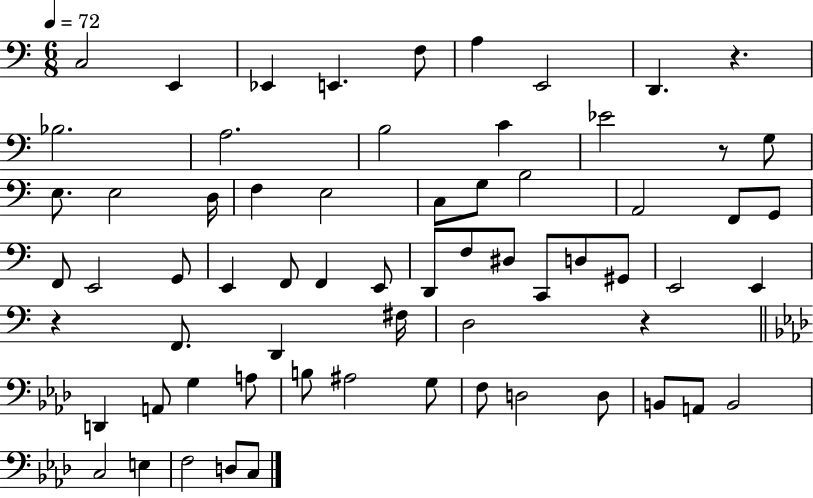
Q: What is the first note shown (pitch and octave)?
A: C3